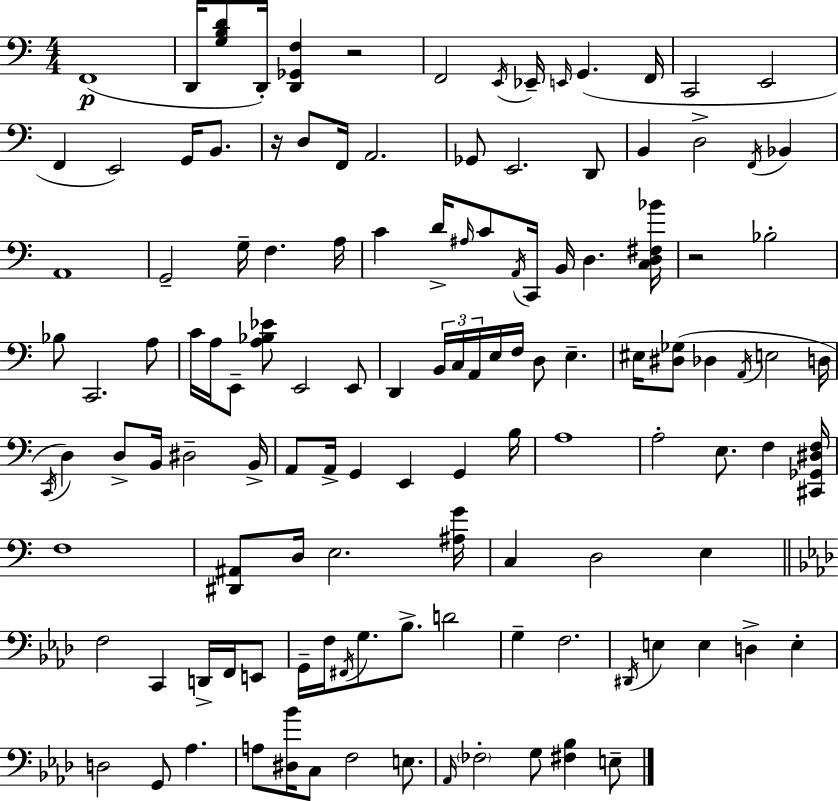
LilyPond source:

{
  \clef bass
  \numericTimeSignature
  \time 4/4
  \key a \minor
  f,1(\p | d,16 <g b d'>8 d,16-.) <d, ges, f>4 r2 | f,2 \acciaccatura { e,16 } ees,16-- \grace { e,16 } g,4.( f,16 | c,2 e,2 | \break f,4 e,2) g,16 b,8. | r16 d8 f,16 a,2. | ges,8 e,2. d,8 | b,4 d2-> \acciaccatura { f,16 } bes,4 | \break a,1 | g,2-- g16-- f4. a16 | c'4 d'16-> \grace { ais16 } c'8 \acciaccatura { a,16 } c,16 b,16 d4. <c d fis bes'>16 | r2 bes2-. | \break bes8 c,2. a8 | c'16 a16 e,8-- <a bes ees'>8 e,2 e,8 | d,4 \tuplet 3/2 { b,16 c16 a,16 } e16 f16 d8 e4.-- | eis16 <dis ges>8( des4 \acciaccatura { a,16 } e2 d16 | \break \acciaccatura { c,16 }) d4 d8-> b,16 dis2-- b,16-> | a,8 a,16-> g,4 e,4 g,4 b16 | a1 | a2-. e8. f4 <cis, ges, dis f>16 | \break f1 | <dis, ais,>8 d16 e2. <ais g'>16 | c4 d2 e4 | \bar "||" \break \key aes \major f2 c,4 d,16-> f,16 e,8 | g,16-- f16 \acciaccatura { fis,16 } g8. bes8.-> d'2 | g4-- f2. | \acciaccatura { dis,16 } e4 e4 d4-> e4-. | \break d2 g,8 aes4. | a8 <dis bes'>16 c8 f2 e8. | \grace { aes,16 } \parenthesize fes2-. g8 <fis bes>4 e8-- | \bar "|."
}